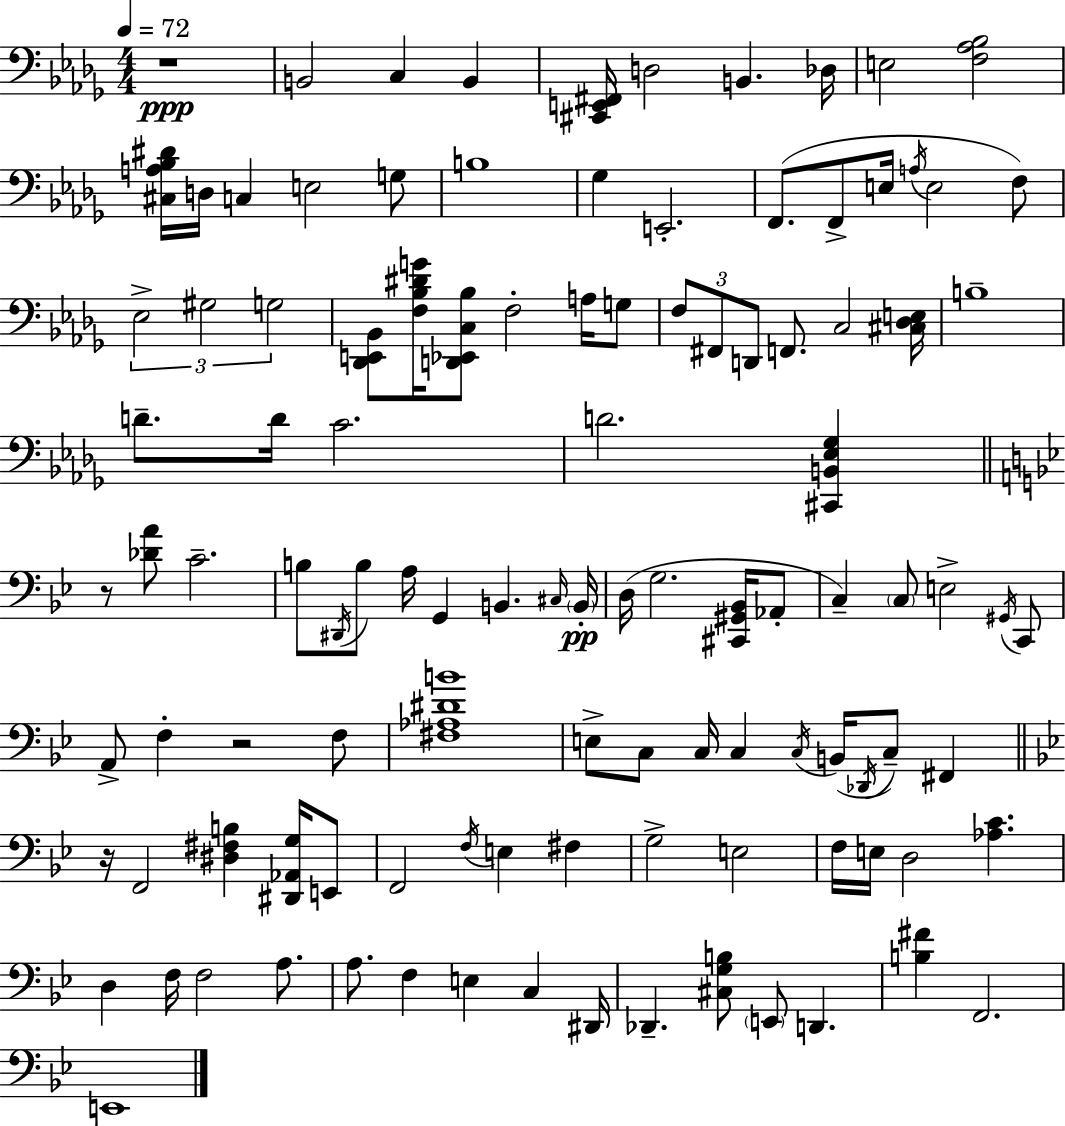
{
  \clef bass
  \numericTimeSignature
  \time 4/4
  \key bes \minor
  \tempo 4 = 72
  r1\ppp | b,2 c4 b,4 | <cis, e, fis,>16 d2 b,4. des16 | e2 <f aes bes>2 | \break <cis a bes dis'>16 d16 c4 e2 g8 | b1 | ges4 e,2.-. | f,8.( f,8-> e16 \acciaccatura { a16 } e2 f8) | \break \tuplet 3/2 { ees2-> gis2 g2 } | <des, e, bes,>8 <f bes dis' g'>16 <d, ees, c bes>8 f2-. a16 g8 | \tuplet 3/2 { f8 fis,8 d,8 } f,8. c2 <cis des e>16 | b1-- | \break d'8.-- d'16 c'2. | d'2. <cis, b, ees ges>4 | \bar "||" \break \key g \minor r8 <des' a'>8 c'2.-- | b8 \acciaccatura { dis,16 } b8 a16 g,4 b,4. \grace { cis16 } \parenthesize b,16-.\pp | d16( g2. <cis, gis, bes,>16 aes,8-. | c4--) \parenthesize c8 e2-> \acciaccatura { gis,16 } c,8 | \break a,8-> f4-. r2 f8 | <fis aes dis' b'>1 | e8-> c8 c16 c4 \acciaccatura { c16 }( b,16 \acciaccatura { des,16 } c8--) fis,4 | \bar "||" \break \key g \minor r16 f,2 <dis fis b>4 <dis, aes, g>16 e,8 | f,2 \acciaccatura { f16 } e4 fis4 | g2-> e2 | f16 e16 d2 <aes c'>4. | \break d4 f16 f2 a8. | a8. f4 e4 c4 dis,16 | des,4.-- <cis g b>8 \parenthesize e,8 d,4. | <b fis'>4 f,2. | \break e,1 | \bar "|."
}